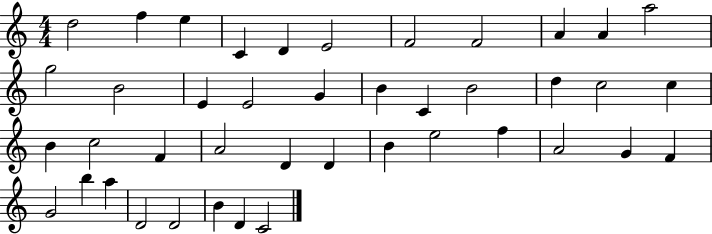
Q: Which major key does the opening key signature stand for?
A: C major